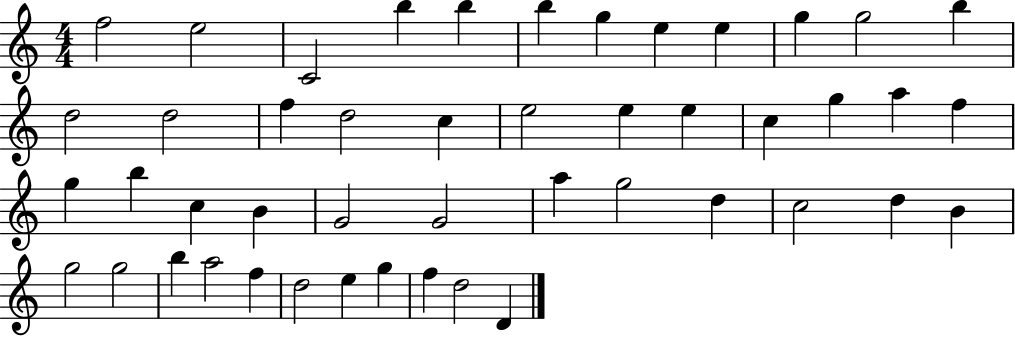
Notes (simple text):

F5/h E5/h C4/h B5/q B5/q B5/q G5/q E5/q E5/q G5/q G5/h B5/q D5/h D5/h F5/q D5/h C5/q E5/h E5/q E5/q C5/q G5/q A5/q F5/q G5/q B5/q C5/q B4/q G4/h G4/h A5/q G5/h D5/q C5/h D5/q B4/q G5/h G5/h B5/q A5/h F5/q D5/h E5/q G5/q F5/q D5/h D4/q